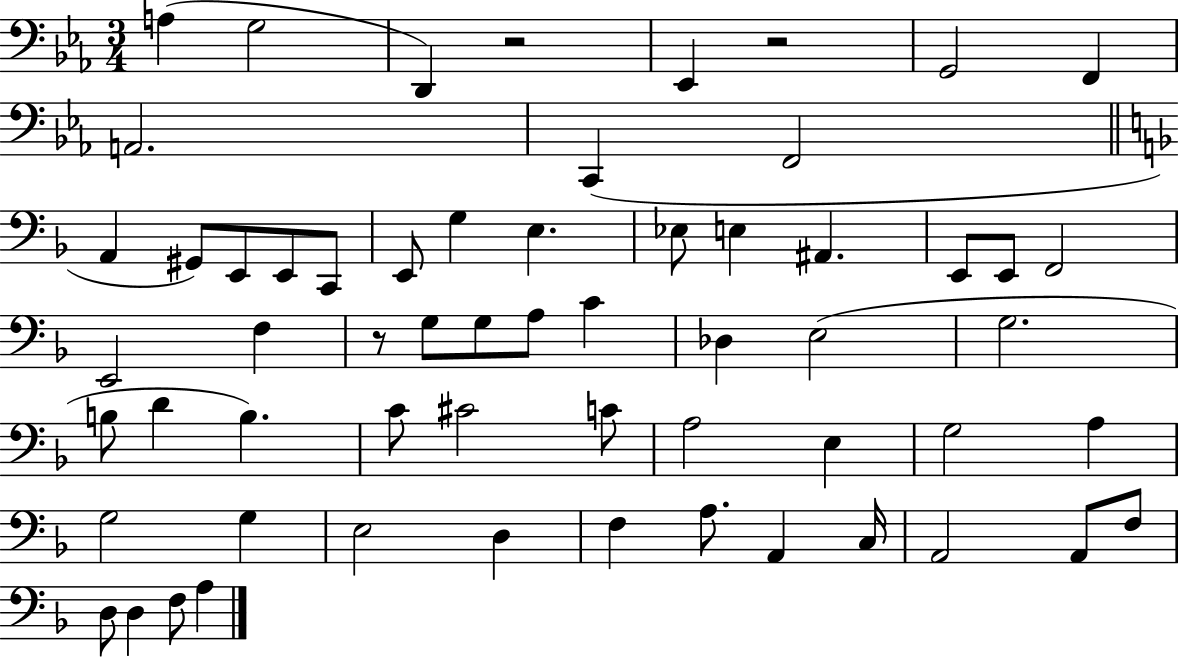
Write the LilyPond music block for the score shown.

{
  \clef bass
  \numericTimeSignature
  \time 3/4
  \key ees \major
  a4( g2 | d,4) r2 | ees,4 r2 | g,2 f,4 | \break a,2. | c,4( f,2 | \bar "||" \break \key f \major a,4 gis,8) e,8 e,8 c,8 | e,8 g4 e4. | ees8 e4 ais,4. | e,8 e,8 f,2 | \break e,2 f4 | r8 g8 g8 a8 c'4 | des4 e2( | g2. | \break b8 d'4 b4.) | c'8 cis'2 c'8 | a2 e4 | g2 a4 | \break g2 g4 | e2 d4 | f4 a8. a,4 c16 | a,2 a,8 f8 | \break d8 d4 f8 a4 | \bar "|."
}